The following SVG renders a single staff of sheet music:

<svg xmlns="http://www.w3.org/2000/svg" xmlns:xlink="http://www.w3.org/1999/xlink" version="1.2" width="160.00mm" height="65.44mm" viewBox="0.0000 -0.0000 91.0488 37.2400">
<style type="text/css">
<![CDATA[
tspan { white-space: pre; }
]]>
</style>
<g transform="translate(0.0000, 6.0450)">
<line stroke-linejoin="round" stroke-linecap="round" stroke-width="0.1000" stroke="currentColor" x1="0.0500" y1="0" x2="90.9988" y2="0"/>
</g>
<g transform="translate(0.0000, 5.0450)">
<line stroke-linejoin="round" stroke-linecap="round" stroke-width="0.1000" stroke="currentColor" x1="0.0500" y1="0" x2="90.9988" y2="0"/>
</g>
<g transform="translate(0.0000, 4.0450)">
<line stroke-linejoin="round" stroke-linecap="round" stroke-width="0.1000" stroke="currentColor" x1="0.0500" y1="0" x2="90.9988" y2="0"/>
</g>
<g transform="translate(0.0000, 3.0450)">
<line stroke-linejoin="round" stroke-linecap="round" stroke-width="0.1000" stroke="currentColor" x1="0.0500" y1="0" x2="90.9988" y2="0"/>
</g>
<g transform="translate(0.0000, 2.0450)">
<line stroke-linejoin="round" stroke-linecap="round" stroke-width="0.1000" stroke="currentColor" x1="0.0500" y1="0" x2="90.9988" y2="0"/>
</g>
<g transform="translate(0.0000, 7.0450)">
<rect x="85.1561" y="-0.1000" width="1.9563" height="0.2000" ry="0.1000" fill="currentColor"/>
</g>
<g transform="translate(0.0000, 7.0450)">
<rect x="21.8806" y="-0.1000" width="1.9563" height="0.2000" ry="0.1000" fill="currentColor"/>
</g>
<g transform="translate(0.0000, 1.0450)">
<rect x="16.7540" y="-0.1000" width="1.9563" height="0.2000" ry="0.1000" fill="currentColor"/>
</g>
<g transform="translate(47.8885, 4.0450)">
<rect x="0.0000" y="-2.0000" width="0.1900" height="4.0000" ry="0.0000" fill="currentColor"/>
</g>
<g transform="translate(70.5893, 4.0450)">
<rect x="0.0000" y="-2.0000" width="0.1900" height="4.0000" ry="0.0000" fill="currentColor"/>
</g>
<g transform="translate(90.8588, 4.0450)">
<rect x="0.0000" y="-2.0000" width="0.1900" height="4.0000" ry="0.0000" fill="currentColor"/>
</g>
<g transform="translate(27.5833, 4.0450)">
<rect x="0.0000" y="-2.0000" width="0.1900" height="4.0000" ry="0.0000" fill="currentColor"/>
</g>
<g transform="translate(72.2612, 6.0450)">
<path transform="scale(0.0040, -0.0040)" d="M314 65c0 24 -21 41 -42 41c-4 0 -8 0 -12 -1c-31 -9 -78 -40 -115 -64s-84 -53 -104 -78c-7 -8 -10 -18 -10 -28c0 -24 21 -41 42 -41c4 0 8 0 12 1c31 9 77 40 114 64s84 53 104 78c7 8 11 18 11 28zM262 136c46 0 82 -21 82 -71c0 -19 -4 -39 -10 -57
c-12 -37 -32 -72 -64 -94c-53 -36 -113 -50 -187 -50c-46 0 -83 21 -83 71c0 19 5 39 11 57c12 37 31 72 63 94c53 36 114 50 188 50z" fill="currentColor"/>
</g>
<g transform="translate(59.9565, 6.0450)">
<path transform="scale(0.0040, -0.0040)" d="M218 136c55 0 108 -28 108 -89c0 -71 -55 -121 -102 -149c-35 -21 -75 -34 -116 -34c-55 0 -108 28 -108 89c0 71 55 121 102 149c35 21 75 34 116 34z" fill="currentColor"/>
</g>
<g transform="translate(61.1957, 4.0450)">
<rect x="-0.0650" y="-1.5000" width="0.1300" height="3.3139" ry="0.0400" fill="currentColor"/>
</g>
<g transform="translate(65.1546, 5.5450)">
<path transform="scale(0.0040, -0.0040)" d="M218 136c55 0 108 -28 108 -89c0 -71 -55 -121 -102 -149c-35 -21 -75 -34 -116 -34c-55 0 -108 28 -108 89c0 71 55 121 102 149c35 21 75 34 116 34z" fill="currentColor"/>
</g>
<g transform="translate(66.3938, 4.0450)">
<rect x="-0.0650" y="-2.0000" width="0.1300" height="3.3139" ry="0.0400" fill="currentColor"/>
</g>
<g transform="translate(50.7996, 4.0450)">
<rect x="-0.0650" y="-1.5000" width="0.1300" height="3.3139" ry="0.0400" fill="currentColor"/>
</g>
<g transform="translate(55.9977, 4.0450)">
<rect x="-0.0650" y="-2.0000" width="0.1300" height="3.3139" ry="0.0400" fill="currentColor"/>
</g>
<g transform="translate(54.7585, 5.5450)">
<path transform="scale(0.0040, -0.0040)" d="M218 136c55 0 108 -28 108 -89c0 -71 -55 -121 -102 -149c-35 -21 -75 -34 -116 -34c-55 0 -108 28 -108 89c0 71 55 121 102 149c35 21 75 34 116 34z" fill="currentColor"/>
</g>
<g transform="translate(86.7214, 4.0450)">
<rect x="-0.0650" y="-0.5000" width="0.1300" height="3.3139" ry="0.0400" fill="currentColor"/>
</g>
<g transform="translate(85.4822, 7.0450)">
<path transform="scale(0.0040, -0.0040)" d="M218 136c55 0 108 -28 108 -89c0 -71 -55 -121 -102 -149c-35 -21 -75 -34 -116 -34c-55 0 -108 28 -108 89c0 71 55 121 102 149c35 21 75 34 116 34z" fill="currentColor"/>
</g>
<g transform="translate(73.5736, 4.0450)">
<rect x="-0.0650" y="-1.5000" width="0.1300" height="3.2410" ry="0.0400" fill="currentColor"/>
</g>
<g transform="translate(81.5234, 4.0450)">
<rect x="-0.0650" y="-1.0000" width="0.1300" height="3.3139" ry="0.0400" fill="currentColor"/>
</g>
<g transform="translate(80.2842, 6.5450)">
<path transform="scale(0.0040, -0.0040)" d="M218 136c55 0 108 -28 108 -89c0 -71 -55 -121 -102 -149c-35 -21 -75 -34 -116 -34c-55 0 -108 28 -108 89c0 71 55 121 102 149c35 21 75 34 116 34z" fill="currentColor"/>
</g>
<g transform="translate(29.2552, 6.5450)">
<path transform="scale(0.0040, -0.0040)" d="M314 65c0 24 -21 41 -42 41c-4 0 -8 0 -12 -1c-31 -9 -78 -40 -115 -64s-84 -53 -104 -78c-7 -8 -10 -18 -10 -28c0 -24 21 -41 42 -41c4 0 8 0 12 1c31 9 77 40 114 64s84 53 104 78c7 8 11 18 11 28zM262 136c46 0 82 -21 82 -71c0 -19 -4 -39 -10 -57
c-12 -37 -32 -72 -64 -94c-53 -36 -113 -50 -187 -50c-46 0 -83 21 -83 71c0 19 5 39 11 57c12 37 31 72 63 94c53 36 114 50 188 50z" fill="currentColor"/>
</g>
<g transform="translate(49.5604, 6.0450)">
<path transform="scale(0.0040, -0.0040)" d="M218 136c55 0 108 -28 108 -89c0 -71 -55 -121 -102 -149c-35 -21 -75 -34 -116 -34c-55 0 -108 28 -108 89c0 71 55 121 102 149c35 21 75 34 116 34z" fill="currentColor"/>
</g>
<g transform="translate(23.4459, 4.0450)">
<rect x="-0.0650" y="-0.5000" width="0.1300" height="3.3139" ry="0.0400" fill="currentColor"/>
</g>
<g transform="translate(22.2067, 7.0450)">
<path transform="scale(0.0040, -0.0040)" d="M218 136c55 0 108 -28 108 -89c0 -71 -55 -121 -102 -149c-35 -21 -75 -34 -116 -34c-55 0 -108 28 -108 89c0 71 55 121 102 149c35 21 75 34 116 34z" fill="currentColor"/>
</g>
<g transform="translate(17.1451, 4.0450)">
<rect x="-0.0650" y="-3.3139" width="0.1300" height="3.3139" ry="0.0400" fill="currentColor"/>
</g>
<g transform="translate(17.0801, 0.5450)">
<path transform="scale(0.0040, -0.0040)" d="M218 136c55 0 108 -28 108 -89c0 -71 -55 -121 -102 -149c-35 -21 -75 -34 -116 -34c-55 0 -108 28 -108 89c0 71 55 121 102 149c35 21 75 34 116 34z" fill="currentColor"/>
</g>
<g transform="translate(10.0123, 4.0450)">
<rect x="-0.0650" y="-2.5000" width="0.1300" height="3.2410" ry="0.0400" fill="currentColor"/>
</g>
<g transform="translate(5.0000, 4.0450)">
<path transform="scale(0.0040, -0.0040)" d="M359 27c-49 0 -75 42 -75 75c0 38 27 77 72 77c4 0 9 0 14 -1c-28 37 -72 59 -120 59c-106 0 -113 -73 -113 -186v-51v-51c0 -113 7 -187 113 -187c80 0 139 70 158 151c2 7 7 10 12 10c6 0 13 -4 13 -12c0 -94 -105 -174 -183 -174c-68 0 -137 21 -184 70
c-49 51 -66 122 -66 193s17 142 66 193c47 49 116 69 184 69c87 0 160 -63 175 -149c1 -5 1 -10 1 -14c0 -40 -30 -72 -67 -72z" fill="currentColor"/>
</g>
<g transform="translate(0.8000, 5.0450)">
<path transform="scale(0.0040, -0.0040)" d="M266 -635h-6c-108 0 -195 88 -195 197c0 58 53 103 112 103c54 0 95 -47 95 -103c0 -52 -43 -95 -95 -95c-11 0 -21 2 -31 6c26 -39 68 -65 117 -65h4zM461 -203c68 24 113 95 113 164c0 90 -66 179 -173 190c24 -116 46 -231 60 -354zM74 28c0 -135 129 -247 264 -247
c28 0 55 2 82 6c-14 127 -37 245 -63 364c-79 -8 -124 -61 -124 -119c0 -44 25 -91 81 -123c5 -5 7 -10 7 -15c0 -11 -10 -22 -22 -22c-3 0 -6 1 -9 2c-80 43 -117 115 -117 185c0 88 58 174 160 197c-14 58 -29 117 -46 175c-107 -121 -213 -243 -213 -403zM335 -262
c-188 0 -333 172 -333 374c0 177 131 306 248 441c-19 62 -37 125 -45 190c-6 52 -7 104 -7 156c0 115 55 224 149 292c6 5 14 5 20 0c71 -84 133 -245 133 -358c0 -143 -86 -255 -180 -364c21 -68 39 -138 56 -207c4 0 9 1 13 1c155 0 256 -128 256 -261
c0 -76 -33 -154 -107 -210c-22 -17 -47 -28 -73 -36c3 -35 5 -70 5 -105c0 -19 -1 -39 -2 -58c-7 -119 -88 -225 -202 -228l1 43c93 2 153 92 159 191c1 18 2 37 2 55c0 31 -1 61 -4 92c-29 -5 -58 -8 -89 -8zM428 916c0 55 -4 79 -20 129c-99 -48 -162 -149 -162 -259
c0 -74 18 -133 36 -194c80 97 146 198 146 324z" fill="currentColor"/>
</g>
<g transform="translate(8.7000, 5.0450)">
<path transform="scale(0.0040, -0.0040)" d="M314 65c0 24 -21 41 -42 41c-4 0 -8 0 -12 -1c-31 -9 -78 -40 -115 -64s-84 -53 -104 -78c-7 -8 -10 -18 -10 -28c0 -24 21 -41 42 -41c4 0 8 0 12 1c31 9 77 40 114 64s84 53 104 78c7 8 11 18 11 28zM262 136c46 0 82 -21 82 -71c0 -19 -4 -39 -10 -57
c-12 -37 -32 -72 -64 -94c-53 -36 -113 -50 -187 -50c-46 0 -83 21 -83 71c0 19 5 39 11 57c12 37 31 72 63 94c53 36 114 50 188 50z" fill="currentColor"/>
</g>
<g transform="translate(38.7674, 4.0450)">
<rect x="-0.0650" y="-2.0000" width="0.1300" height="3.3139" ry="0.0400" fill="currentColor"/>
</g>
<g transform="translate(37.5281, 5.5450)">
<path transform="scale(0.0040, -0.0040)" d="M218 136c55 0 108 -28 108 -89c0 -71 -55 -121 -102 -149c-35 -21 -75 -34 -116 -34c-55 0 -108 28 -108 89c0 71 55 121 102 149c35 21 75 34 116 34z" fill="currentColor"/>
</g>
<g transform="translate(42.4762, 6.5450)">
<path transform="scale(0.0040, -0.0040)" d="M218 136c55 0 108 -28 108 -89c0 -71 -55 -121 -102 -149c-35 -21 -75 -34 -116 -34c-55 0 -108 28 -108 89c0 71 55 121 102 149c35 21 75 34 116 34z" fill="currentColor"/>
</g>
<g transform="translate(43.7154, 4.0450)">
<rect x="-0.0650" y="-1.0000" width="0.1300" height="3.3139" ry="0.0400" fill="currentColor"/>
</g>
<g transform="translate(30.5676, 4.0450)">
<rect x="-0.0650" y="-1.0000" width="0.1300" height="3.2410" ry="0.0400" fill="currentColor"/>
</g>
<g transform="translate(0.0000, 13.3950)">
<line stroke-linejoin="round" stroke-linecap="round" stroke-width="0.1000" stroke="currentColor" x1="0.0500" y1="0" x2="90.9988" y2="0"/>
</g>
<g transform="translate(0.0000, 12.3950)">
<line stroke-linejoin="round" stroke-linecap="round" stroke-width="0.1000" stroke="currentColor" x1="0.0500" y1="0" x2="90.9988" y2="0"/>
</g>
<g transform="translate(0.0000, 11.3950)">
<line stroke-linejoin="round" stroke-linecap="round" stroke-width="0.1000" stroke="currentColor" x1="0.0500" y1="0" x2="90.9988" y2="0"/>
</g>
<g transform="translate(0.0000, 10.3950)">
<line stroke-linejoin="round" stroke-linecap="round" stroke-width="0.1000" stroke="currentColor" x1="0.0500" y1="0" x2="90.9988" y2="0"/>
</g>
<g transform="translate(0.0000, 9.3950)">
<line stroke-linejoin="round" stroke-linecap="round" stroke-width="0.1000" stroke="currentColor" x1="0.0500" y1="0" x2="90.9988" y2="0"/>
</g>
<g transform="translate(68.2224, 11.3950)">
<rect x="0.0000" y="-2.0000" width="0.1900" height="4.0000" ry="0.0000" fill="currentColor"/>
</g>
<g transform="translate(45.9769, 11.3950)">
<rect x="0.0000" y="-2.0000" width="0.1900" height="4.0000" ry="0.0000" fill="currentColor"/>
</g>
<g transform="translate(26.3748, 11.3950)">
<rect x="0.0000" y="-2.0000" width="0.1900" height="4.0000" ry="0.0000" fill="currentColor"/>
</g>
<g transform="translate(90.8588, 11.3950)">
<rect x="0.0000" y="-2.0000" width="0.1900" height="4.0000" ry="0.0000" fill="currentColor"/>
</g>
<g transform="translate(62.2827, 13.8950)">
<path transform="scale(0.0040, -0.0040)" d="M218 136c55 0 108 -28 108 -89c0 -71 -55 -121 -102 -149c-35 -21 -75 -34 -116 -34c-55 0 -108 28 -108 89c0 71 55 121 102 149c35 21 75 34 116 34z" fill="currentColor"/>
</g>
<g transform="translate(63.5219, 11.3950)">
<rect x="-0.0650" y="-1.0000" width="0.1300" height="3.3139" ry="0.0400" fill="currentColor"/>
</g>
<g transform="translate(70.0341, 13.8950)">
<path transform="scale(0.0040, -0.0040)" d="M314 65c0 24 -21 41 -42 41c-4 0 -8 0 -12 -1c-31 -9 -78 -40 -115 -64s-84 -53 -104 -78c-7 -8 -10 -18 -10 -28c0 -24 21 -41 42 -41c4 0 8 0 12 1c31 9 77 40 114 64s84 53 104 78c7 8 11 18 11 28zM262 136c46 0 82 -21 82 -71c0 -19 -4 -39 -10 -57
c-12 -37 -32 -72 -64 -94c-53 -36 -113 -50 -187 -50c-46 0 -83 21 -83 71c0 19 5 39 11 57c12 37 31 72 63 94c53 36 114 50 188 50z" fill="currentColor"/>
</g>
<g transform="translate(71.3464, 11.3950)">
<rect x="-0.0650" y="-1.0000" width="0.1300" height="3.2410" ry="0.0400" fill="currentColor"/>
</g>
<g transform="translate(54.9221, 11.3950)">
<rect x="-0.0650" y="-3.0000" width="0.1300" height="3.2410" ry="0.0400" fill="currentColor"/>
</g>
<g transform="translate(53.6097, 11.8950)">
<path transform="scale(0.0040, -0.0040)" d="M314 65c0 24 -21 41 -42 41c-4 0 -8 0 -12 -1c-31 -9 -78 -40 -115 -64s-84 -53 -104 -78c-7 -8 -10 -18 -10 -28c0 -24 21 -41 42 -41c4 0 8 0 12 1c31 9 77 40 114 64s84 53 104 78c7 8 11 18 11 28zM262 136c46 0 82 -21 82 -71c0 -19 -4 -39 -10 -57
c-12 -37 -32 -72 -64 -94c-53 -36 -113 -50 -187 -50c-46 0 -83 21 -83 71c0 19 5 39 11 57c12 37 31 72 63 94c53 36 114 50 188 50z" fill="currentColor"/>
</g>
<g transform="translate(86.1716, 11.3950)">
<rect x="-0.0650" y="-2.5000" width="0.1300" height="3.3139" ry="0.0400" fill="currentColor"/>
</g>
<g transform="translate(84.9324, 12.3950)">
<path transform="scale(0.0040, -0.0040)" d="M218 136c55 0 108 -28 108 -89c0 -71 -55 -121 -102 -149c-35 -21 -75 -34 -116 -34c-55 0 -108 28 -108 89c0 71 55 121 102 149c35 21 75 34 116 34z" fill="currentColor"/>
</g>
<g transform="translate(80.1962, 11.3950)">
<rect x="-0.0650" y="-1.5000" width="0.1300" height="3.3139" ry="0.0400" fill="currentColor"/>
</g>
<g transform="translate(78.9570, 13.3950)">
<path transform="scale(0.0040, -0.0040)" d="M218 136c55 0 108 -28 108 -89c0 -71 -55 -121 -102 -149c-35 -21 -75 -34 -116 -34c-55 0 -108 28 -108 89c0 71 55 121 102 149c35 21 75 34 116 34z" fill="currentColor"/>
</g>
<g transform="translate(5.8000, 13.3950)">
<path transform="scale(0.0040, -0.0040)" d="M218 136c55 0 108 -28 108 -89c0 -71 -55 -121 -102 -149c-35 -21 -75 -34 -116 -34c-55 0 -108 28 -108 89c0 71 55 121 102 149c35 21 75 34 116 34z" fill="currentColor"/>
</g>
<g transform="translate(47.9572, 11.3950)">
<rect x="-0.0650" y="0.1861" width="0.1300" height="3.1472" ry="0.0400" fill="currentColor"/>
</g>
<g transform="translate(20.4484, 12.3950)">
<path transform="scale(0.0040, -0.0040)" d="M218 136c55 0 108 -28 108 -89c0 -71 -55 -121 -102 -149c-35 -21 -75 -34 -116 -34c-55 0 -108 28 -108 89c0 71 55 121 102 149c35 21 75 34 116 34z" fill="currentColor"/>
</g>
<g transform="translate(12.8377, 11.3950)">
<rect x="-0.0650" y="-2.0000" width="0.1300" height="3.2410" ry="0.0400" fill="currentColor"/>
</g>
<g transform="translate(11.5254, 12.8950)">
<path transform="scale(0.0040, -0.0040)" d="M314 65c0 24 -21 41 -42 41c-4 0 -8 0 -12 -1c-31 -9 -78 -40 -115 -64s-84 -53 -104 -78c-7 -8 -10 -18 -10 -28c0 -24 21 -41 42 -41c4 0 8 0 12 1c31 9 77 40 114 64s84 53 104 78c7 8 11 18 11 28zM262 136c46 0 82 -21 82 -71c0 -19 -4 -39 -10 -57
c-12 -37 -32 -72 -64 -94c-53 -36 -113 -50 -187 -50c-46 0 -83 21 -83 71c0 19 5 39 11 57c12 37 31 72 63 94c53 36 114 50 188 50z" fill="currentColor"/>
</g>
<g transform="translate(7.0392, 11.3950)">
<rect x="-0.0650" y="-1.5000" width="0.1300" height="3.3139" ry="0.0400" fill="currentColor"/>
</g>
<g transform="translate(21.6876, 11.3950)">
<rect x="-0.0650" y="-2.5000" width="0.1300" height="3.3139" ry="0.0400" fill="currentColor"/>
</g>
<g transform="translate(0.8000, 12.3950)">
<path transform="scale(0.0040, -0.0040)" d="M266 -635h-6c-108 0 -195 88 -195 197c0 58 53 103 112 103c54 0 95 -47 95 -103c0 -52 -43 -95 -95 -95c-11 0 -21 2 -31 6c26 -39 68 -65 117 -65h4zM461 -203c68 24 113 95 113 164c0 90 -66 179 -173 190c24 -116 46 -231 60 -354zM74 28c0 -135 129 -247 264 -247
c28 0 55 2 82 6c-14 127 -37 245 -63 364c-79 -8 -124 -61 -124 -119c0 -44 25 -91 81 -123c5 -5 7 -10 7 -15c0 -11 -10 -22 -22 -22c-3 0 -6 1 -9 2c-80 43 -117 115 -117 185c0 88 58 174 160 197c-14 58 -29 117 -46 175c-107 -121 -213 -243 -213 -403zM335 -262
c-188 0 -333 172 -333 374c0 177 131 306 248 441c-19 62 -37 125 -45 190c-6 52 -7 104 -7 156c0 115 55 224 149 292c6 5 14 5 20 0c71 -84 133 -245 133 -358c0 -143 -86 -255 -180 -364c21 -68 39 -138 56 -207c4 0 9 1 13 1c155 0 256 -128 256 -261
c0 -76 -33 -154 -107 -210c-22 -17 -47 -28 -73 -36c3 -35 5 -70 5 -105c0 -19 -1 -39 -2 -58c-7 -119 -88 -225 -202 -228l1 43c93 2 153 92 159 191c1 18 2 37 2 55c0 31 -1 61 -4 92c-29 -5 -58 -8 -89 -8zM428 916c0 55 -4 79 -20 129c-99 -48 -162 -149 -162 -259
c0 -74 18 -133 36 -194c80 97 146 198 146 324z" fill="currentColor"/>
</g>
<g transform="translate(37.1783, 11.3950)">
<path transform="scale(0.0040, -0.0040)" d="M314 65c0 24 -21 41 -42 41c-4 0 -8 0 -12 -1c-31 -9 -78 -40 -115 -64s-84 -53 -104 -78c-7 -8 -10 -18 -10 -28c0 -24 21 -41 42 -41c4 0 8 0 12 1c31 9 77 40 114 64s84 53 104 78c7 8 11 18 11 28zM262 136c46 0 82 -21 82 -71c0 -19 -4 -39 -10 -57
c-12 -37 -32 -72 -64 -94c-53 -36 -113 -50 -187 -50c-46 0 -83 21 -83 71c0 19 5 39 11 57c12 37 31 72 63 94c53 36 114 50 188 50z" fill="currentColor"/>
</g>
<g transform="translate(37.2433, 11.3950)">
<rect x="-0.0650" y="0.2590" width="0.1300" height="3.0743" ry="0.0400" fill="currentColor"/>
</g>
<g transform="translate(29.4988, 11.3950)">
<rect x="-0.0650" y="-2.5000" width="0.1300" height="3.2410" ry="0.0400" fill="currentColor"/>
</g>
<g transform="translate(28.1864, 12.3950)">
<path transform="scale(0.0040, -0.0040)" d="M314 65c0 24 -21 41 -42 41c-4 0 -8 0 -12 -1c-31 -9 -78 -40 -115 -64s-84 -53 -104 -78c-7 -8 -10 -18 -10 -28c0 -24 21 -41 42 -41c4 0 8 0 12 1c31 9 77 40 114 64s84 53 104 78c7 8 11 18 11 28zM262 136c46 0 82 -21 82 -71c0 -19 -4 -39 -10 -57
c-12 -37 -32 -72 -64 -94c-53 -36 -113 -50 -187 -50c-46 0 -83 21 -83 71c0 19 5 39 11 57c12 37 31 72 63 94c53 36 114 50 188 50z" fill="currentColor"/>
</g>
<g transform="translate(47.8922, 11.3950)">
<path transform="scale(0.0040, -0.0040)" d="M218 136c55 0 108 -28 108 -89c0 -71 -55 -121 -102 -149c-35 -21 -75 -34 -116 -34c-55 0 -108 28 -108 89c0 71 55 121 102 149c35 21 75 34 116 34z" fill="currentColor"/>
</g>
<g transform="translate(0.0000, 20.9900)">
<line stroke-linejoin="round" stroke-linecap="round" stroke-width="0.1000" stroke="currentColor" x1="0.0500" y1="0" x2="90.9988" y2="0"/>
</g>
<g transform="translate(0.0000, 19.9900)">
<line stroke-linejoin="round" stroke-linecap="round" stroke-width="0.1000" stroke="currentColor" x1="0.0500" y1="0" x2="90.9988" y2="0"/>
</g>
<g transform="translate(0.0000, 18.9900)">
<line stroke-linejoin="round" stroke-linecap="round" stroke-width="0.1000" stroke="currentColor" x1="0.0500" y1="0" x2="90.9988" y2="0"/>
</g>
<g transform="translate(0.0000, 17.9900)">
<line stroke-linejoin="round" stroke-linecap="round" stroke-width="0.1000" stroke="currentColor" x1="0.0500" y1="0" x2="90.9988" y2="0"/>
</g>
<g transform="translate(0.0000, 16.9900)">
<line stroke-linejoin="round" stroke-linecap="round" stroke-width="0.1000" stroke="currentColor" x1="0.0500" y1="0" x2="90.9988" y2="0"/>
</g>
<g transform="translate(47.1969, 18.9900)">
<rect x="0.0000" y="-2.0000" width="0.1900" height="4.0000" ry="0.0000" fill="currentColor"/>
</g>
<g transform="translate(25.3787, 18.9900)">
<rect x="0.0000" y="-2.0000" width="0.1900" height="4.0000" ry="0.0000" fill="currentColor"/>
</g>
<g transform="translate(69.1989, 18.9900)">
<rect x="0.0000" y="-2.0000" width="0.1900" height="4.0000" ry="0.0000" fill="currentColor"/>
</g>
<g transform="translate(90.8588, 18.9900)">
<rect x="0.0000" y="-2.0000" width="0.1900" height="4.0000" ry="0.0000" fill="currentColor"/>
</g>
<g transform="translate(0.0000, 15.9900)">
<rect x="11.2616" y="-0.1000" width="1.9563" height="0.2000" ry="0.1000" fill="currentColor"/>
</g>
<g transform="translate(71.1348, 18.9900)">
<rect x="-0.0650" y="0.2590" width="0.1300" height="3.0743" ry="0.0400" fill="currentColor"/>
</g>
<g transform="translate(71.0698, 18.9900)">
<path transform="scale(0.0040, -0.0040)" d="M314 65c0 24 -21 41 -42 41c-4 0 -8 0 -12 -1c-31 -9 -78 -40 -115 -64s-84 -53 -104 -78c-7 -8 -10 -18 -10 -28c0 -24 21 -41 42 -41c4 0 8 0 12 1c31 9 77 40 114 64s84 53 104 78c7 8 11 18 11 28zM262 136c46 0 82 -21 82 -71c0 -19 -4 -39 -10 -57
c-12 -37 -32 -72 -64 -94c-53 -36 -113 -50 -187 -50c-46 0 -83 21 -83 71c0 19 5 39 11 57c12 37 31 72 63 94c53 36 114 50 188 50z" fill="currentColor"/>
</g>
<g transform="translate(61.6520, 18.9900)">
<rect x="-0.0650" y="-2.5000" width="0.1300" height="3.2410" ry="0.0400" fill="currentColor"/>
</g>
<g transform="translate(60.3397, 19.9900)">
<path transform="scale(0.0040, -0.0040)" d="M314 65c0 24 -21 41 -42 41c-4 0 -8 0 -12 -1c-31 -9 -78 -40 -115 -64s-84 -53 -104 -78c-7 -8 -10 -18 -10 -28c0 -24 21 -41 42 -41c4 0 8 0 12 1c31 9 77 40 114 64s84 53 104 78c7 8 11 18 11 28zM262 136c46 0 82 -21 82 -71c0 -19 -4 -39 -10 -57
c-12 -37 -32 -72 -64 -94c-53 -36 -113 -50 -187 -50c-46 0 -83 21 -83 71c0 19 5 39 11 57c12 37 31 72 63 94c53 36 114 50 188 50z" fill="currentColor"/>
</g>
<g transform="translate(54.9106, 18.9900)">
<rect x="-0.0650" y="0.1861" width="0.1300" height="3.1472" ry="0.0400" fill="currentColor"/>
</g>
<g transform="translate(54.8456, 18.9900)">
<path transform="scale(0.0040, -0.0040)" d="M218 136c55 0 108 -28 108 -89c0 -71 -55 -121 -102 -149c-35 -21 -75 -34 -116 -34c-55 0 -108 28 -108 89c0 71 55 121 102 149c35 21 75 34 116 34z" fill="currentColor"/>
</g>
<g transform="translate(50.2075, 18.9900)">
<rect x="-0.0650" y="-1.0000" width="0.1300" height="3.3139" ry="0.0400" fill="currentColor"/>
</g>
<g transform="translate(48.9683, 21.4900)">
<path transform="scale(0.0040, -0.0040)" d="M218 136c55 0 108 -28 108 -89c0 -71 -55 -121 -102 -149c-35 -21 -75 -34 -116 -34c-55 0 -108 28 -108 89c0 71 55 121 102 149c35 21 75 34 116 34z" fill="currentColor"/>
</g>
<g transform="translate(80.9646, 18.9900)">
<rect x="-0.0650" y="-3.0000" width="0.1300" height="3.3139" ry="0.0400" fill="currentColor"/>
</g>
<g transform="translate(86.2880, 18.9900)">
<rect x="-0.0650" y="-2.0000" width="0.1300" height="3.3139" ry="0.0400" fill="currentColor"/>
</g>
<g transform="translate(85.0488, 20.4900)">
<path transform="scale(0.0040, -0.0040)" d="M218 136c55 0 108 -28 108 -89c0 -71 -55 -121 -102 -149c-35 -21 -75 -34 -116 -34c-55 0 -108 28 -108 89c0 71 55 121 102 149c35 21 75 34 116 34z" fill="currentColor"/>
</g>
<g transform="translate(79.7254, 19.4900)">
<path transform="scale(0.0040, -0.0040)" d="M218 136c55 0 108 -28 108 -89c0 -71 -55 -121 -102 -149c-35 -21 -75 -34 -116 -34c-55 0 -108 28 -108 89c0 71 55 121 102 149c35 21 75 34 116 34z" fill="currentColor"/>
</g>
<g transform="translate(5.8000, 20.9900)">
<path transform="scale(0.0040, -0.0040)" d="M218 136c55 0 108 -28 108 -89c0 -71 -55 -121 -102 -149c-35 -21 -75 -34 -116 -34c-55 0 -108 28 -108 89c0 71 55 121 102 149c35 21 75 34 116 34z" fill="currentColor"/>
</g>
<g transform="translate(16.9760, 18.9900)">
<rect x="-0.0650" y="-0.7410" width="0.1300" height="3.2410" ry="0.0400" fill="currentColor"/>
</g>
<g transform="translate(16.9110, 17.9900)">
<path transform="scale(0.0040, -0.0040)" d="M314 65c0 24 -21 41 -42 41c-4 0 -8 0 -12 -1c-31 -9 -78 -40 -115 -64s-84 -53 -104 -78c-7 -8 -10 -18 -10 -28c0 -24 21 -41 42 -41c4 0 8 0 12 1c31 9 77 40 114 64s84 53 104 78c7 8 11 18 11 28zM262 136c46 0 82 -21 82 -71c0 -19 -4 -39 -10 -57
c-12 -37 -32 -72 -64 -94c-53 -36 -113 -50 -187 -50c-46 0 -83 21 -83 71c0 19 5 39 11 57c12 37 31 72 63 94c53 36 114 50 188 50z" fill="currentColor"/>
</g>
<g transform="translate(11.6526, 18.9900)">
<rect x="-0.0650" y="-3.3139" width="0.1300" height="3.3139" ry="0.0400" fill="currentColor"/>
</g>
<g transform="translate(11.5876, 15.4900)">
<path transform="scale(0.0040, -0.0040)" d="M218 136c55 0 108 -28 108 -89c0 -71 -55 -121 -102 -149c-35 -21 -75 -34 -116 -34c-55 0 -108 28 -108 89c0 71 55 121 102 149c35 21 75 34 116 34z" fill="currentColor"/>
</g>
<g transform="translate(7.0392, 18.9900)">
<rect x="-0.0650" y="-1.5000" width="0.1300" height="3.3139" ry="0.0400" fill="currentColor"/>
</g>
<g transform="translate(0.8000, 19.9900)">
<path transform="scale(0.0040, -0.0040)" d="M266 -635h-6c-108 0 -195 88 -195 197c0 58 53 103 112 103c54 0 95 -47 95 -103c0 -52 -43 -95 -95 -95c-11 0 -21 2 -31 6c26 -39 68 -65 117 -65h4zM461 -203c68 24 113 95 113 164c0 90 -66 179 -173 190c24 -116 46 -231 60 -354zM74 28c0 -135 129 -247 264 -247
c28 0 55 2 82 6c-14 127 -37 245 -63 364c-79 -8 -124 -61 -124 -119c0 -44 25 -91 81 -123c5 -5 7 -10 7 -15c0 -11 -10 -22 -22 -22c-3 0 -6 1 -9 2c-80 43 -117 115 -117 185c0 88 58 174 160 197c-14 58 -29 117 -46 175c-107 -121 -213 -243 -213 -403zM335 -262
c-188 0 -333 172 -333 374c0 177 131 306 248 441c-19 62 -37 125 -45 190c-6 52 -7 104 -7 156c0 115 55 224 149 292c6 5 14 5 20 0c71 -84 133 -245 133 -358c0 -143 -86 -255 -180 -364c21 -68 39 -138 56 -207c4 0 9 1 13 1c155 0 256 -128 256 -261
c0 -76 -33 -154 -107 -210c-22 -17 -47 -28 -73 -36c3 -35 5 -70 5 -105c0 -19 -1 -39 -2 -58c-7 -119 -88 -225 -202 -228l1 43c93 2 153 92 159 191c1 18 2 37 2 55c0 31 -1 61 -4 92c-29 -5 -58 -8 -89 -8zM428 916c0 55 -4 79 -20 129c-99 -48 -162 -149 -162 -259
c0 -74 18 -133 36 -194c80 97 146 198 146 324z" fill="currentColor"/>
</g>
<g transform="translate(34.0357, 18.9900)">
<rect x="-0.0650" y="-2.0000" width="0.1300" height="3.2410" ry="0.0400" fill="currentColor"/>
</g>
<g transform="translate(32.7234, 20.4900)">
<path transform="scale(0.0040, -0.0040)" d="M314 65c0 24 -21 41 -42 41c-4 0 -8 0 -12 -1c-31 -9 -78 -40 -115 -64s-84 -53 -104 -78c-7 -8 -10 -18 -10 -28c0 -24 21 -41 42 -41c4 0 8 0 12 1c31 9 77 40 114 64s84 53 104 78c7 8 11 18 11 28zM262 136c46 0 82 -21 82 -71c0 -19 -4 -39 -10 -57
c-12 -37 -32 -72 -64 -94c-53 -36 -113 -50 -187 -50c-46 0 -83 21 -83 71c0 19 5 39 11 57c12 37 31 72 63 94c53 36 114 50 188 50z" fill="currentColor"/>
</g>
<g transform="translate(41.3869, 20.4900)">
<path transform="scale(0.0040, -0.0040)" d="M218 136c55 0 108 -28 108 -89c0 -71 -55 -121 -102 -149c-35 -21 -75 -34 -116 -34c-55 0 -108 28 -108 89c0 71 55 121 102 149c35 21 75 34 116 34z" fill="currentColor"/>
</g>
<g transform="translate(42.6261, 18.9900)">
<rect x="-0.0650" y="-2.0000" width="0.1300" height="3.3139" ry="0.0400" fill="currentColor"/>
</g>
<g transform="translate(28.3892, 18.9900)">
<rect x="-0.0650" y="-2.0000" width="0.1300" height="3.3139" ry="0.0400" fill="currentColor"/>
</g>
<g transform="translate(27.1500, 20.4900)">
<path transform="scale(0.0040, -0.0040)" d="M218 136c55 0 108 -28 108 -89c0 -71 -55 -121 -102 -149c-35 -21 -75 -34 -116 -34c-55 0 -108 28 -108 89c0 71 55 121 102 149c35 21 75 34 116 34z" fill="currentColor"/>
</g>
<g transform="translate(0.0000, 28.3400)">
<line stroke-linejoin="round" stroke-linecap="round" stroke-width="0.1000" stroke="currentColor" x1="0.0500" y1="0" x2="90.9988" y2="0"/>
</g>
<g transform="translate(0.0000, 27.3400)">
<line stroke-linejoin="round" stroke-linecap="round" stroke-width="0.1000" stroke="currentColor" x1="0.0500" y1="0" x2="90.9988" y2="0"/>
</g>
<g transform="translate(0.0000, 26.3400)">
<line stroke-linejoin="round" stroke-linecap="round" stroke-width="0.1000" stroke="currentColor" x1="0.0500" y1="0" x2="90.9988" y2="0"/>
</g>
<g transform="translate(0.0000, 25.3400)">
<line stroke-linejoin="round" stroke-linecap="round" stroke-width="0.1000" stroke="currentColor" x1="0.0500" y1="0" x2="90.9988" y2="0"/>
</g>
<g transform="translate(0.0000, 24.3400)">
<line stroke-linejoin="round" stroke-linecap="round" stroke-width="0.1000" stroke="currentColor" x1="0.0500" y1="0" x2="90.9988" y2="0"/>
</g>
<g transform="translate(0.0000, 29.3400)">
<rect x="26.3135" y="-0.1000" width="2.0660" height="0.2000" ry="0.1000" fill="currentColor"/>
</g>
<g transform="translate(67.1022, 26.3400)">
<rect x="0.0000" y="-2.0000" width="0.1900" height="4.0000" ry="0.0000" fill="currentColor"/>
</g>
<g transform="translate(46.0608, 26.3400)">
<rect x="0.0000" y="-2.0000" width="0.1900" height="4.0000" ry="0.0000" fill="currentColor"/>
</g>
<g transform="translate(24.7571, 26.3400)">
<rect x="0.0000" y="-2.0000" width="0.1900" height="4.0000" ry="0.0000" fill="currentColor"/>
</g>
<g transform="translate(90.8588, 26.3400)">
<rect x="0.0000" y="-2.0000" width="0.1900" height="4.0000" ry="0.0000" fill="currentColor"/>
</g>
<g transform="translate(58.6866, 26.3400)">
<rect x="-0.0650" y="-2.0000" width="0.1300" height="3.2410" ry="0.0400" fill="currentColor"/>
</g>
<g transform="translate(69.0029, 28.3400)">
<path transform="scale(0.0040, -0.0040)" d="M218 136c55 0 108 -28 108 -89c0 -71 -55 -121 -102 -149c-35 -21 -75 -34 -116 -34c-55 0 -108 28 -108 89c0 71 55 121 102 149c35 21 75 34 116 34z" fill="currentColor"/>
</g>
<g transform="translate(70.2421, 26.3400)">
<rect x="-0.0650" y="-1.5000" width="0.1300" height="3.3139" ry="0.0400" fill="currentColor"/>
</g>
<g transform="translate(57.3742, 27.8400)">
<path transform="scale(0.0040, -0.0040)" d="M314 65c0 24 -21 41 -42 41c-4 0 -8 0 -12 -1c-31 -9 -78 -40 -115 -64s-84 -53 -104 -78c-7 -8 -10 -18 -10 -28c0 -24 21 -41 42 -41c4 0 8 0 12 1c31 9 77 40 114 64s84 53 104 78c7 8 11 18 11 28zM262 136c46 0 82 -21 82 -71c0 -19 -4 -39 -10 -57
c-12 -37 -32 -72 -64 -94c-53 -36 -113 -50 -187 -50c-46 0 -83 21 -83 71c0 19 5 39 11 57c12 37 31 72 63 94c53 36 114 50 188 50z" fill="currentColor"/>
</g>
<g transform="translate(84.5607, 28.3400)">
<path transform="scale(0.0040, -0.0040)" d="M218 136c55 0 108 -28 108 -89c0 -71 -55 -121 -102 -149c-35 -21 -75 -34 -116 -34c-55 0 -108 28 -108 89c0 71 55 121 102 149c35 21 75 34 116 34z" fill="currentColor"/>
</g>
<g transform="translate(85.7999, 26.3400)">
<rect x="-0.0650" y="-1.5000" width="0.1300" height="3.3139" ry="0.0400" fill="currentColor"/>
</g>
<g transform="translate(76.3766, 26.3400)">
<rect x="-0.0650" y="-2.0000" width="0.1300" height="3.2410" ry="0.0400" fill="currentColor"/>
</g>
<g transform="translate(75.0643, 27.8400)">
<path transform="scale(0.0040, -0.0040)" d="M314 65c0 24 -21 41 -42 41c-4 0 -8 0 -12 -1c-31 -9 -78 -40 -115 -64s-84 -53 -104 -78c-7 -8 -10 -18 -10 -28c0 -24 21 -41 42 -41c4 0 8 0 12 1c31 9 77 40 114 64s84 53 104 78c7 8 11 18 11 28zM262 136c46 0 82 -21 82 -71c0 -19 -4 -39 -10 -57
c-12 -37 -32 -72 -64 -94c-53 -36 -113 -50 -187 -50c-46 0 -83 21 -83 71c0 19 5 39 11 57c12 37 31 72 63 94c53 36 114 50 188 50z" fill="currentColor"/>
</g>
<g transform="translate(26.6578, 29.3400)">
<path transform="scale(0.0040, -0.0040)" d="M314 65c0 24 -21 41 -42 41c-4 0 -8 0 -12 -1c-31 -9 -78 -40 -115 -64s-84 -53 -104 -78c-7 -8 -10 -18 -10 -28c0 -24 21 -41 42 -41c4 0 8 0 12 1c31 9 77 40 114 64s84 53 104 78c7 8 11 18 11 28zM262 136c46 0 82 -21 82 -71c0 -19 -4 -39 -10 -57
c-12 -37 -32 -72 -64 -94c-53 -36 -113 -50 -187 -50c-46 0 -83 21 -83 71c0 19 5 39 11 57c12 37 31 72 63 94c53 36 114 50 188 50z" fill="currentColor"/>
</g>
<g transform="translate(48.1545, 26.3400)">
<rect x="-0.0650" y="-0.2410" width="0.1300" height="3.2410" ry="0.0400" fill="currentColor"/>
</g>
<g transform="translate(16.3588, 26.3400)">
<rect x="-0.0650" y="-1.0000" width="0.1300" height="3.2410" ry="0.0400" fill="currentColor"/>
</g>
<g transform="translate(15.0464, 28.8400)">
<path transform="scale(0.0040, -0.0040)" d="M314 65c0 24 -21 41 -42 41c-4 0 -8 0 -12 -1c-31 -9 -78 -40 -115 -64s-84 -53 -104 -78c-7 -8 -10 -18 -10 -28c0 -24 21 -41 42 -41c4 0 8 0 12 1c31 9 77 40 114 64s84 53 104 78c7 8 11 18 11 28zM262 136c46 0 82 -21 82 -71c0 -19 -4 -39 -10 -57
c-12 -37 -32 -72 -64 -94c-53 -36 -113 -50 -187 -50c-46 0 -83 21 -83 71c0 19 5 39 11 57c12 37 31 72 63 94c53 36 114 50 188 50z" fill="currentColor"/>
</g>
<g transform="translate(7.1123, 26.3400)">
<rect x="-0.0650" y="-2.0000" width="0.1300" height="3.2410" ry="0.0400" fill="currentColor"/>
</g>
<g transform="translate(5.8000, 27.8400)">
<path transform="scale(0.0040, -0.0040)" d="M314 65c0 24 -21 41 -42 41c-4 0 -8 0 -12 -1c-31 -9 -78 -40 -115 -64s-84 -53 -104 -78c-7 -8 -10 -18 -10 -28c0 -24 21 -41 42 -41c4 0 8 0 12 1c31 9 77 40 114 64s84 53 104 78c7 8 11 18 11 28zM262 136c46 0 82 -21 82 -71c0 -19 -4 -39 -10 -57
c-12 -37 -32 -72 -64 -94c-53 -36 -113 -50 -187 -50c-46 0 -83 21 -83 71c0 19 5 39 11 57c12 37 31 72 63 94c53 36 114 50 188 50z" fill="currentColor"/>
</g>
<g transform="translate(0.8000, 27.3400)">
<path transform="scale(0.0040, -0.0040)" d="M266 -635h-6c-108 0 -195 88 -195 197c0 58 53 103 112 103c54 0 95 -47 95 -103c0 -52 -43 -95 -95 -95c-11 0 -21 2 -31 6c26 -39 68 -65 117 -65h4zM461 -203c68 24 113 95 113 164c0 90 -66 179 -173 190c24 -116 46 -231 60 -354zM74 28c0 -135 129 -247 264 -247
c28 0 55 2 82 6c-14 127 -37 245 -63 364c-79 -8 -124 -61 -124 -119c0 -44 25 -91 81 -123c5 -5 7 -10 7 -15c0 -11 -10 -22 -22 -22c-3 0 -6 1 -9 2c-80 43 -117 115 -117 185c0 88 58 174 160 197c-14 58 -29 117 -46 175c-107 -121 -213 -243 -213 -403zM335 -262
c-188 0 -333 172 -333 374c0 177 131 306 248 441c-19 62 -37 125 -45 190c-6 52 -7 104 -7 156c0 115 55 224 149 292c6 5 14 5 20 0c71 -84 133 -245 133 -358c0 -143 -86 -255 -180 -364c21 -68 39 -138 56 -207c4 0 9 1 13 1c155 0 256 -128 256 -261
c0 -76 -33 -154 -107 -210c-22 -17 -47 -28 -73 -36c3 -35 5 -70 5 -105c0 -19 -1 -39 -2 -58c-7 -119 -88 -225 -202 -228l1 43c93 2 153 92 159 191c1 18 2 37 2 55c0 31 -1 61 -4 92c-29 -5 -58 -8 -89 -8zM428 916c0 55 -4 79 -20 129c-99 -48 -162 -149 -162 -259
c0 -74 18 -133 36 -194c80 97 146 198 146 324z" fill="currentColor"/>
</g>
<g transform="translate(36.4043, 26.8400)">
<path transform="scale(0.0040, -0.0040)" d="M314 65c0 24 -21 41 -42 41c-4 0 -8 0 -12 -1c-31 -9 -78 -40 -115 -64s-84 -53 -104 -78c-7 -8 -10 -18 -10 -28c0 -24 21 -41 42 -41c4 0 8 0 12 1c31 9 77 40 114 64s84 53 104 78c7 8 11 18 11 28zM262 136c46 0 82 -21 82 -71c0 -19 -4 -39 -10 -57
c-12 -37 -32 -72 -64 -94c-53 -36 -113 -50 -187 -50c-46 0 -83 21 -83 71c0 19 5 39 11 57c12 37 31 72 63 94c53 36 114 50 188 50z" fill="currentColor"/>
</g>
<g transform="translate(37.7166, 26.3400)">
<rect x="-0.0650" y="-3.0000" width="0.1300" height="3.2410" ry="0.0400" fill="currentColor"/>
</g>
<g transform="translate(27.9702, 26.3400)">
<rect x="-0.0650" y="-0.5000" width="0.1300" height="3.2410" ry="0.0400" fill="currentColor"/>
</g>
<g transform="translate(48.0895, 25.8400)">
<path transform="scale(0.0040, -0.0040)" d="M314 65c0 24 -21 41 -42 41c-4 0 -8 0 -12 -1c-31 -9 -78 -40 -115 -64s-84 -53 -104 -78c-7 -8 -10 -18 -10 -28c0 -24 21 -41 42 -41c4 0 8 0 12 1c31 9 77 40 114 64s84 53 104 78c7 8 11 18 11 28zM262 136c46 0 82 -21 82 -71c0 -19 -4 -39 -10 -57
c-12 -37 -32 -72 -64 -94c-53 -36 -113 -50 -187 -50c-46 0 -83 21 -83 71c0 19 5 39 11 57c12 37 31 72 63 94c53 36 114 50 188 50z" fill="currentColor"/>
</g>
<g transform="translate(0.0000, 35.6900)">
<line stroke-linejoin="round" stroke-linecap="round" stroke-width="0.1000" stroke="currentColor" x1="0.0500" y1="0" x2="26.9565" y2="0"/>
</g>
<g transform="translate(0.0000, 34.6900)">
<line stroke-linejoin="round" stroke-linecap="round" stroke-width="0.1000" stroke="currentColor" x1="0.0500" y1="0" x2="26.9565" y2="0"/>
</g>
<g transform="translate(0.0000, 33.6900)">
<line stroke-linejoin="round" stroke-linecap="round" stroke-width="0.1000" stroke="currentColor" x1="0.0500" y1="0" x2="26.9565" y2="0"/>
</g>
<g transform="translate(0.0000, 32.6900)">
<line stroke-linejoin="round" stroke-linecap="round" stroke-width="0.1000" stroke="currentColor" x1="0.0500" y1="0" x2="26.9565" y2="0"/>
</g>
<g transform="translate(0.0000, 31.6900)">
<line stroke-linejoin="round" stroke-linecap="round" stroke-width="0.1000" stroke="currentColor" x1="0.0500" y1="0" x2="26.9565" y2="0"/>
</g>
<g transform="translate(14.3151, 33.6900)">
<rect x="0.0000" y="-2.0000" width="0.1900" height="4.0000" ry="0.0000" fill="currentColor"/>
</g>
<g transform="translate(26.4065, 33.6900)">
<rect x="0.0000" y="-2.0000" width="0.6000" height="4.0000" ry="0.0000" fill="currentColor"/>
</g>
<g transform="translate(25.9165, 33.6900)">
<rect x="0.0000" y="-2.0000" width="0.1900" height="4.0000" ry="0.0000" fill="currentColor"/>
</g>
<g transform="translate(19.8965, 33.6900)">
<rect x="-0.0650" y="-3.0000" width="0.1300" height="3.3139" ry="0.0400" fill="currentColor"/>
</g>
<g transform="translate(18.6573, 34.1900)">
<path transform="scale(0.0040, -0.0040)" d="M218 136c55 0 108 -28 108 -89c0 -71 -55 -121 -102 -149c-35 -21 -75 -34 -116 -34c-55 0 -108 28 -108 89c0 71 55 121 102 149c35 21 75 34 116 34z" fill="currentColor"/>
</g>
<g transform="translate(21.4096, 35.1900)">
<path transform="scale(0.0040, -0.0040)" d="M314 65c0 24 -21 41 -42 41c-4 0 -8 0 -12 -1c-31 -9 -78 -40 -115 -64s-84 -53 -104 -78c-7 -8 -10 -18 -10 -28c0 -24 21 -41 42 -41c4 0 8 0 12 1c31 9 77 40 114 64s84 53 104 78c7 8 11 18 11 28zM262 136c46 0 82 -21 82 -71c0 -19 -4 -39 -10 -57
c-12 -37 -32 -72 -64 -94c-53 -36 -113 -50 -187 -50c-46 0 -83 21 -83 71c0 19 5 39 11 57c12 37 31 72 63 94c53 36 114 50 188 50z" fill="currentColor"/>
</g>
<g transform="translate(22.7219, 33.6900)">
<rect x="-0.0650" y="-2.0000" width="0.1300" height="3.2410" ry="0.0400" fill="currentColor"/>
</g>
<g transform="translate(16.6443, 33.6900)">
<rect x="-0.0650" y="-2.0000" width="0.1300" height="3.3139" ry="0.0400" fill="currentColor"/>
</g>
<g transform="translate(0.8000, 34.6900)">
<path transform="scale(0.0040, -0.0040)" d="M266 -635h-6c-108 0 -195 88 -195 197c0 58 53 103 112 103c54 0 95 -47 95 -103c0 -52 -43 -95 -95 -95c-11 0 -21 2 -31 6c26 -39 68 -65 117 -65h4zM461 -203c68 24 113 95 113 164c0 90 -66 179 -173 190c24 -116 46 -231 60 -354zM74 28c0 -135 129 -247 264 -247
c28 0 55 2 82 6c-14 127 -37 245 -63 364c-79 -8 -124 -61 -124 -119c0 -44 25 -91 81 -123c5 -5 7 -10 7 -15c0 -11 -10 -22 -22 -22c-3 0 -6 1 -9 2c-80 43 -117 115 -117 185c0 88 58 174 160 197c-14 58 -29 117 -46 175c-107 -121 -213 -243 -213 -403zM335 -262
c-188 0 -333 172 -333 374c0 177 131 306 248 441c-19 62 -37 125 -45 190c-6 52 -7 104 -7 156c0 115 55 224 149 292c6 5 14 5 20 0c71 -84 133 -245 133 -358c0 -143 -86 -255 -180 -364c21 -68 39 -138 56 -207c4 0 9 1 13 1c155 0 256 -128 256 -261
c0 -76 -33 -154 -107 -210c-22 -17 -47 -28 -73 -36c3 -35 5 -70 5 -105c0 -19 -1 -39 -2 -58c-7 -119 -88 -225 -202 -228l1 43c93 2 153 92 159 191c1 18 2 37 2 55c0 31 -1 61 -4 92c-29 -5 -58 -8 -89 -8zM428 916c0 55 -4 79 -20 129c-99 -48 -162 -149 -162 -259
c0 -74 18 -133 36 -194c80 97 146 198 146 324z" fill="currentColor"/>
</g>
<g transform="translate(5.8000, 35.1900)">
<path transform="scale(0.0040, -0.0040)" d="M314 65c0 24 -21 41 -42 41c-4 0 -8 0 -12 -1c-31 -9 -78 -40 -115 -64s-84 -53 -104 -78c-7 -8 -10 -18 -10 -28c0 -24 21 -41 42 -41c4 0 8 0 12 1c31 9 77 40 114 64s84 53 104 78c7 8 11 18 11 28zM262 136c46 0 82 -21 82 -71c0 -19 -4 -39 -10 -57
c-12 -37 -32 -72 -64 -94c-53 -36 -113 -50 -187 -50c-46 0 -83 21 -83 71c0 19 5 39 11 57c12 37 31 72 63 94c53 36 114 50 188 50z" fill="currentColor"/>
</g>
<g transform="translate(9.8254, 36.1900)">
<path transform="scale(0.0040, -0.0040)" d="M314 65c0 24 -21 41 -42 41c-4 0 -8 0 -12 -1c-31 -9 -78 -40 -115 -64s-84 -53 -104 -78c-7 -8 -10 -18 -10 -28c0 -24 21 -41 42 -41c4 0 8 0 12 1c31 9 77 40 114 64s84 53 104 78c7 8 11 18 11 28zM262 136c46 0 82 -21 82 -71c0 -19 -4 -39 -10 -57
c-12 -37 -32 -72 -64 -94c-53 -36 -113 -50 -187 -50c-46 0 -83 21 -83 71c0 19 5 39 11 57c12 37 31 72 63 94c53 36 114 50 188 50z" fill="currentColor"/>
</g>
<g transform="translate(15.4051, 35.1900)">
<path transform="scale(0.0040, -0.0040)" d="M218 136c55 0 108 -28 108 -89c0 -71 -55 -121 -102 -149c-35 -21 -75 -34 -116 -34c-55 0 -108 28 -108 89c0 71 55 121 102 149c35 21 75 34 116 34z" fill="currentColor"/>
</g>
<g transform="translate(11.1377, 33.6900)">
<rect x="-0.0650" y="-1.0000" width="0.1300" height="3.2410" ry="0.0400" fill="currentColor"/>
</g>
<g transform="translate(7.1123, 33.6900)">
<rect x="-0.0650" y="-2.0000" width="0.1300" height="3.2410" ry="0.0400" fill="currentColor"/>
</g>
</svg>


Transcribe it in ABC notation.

X:1
T:
M:C
L:1/8
K:C
G4 b2 C2 | D4 F2 D2 | E2 F2 E2 F2 | E4 D2 C2 |
E2 F4 G2 | G4 B4 | B2 A4 D2 | D4 E2 G2 |
E2 b2 d4 | F2 F4 F2 | D2 B2 G4 | B4 A2 F2 |
F4 D4 | C4 A4 | c4 F4 | E2 F4 E2 |
F4 D4 | F2 A2 F4 |]